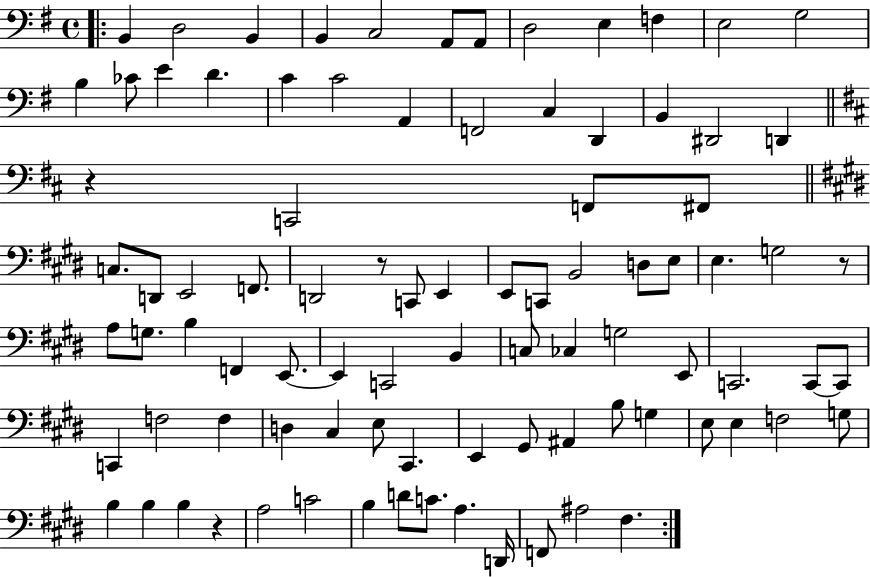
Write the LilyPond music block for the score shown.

{
  \clef bass
  \time 4/4
  \defaultTimeSignature
  \key g \major
  \repeat volta 2 { \bar ".|:" b,4 d2 b,4 | b,4 c2 a,8 a,8 | d2 e4 f4 | e2 g2 | \break b4 ces'8 e'4 d'4. | c'4 c'2 a,4 | f,2 c4 d,4 | b,4 dis,2 d,4 | \break \bar "||" \break \key b \minor r4 c,2 f,8 fis,8 | \bar "||" \break \key e \major c8. d,8 e,2 f,8. | d,2 r8 c,8 e,4 | e,8 c,8 b,2 d8 e8 | e4. g2 r8 | \break a8 g8. b4 f,4 e,8.~ | e,4 c,2 b,4 | c8 ces4 g2 e,8 | c,2. c,8~ c,8 | \break c,4 f2 f4 | d4 cis4 e8 cis,4. | e,4 gis,8 ais,4 b8 g4 | e8 e4 f2 g8 | \break b4 b4 b4 r4 | a2 c'2 | b4 d'8 c'8. a4. d,16 | f,8 ais2 fis4. | \break }
}